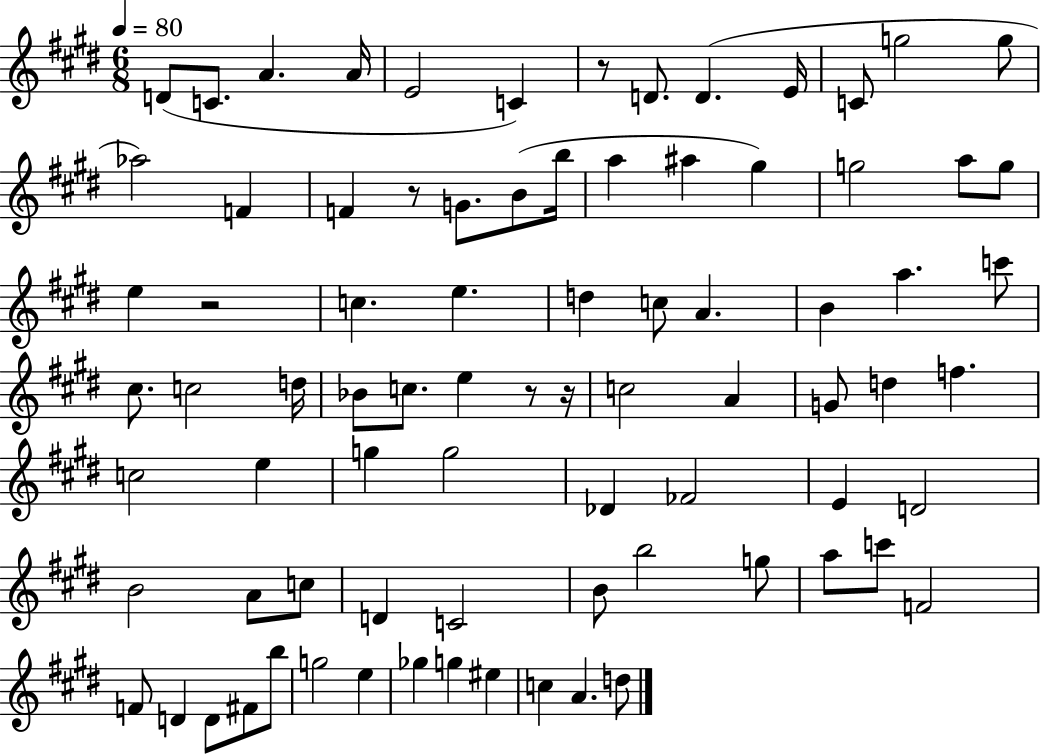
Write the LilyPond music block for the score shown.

{
  \clef treble
  \numericTimeSignature
  \time 6/8
  \key e \major
  \tempo 4 = 80
  d'8( c'8. a'4. a'16 | e'2 c'4) | r8 d'8. d'4.( e'16 | c'8 g''2 g''8 | \break aes''2) f'4 | f'4 r8 g'8. b'8( b''16 | a''4 ais''4 gis''4) | g''2 a''8 g''8 | \break e''4 r2 | c''4. e''4. | d''4 c''8 a'4. | b'4 a''4. c'''8 | \break cis''8. c''2 d''16 | bes'8 c''8. e''4 r8 r16 | c''2 a'4 | g'8 d''4 f''4. | \break c''2 e''4 | g''4 g''2 | des'4 fes'2 | e'4 d'2 | \break b'2 a'8 c''8 | d'4 c'2 | b'8 b''2 g''8 | a''8 c'''8 f'2 | \break f'8 d'4 d'8 fis'8 b''8 | g''2 e''4 | ges''4 g''4 eis''4 | c''4 a'4. d''8 | \break \bar "|."
}